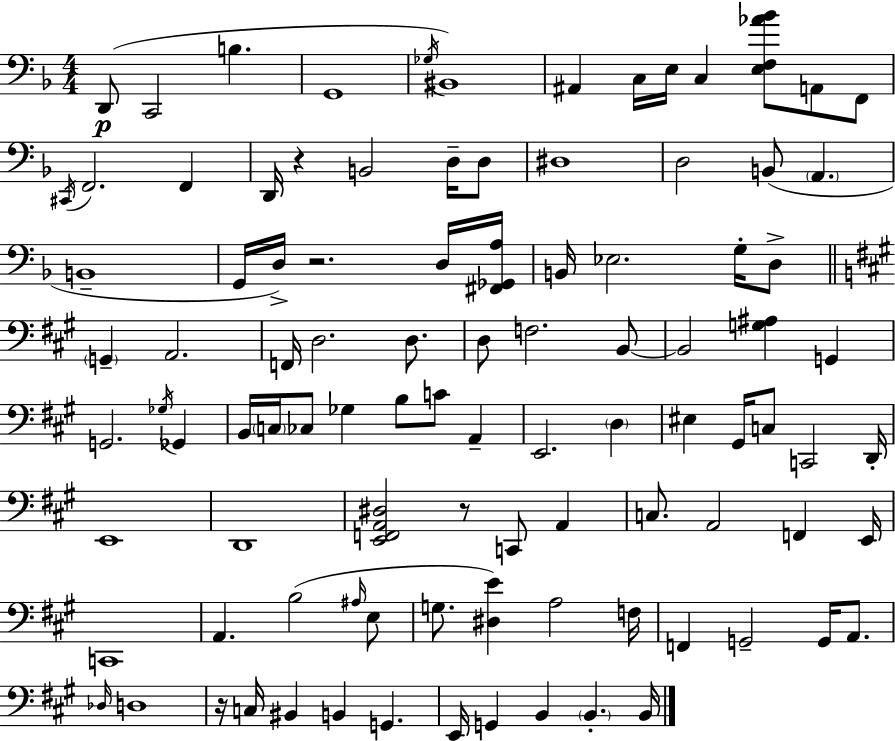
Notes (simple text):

D2/e C2/h B3/q. G2/w {Gb3/s} B#2/w A#2/q C3/s E3/s C3/q [E3,F3,Ab4,Bb4]/e A2/e F2/e {C#2/s} F2/h. F2/q D2/s R/q B2/h D3/s D3/e D#3/w D3/h B2/e A2/q. B2/w G2/s D3/s R/h. D3/s [F#2,Gb2,A3]/s B2/s Eb3/h. G3/s D3/e G2/q A2/h. F2/s D3/h. D3/e. D3/e F3/h. B2/e B2/h [G3,A#3]/q G2/q G2/h. {Gb3/s} Gb2/q B2/s C3/s Cb3/e Gb3/q B3/e C4/e A2/q E2/h. D3/q E#3/q G#2/s C3/e C2/h D2/s E2/w D2/w [E2,F2,A2,D#3]/h R/e C2/e A2/q C3/e. A2/h F2/q E2/s C2/w A2/q. B3/h {A#3/s} E3/e G3/e. [D#3,E4]/q A3/h F3/s F2/q G2/h G2/s A2/e. {Db3/s} D3/w R/s C3/s B#2/q B2/q G2/q. E2/s G2/q B2/q B2/q. B2/s